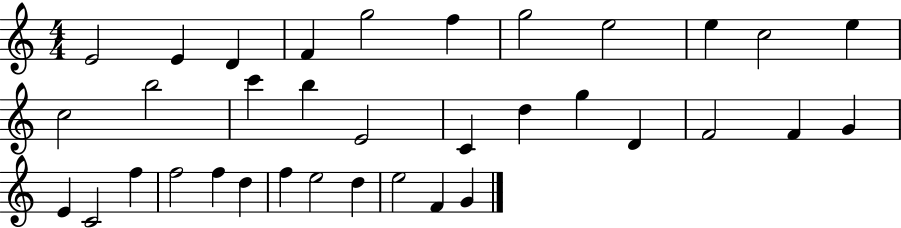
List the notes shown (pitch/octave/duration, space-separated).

E4/h E4/q D4/q F4/q G5/h F5/q G5/h E5/h E5/q C5/h E5/q C5/h B5/h C6/q B5/q E4/h C4/q D5/q G5/q D4/q F4/h F4/q G4/q E4/q C4/h F5/q F5/h F5/q D5/q F5/q E5/h D5/q E5/h F4/q G4/q